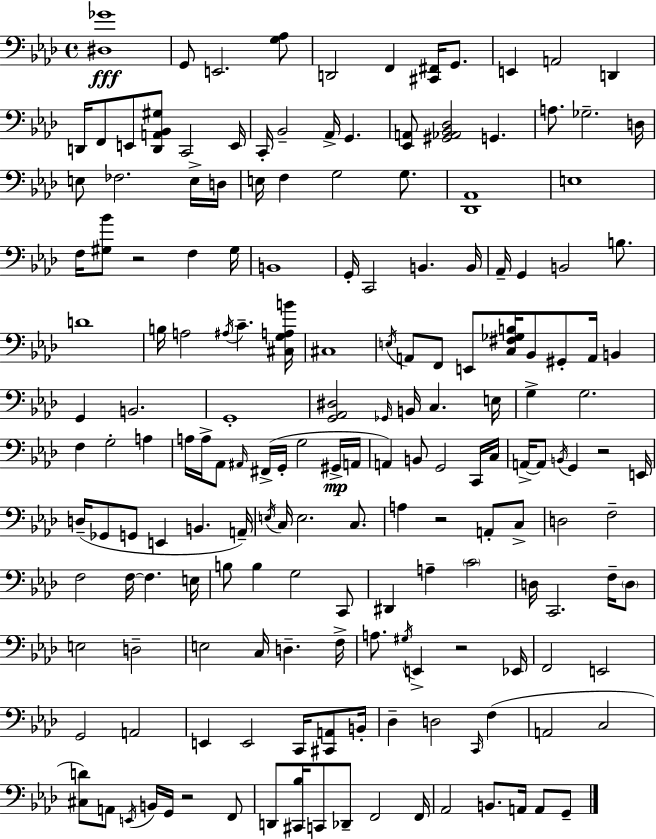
{
  \clef bass
  \time 4/4
  \defaultTimeSignature
  \key aes \major
  <dis ges'>1\fff | g,8 e,2. <g aes>8 | d,2 f,4 <cis, fis,>16 g,8. | e,4 a,2 d,4 | \break d,16 f,8 e,8 <d, a, bes, gis>8 c,2 e,16 | c,16-. bes,2-- aes,16-> g,4. | <ees, a,>8 <gis, aes, bes, des>2 g,4. | a8. ges2.-- d16 | \break e8 fes2. e16-> d16 | e16 f4 g2 g8. | <des, aes,>1 | e1 | \break f16 <gis bes'>8 r2 f4 gis16 | b,1 | g,16-. c,2 b,4. b,16 | aes,16-- g,4 b,2 b8. | \break d'1 | b16 a2 \acciaccatura { ais16 } c'4.-- <cis g a b'>16 | cis1 | \acciaccatura { e16 } a,8 f,8 e,8 <c fis ges b>16 bes,8 gis,8-. a,16 b,4 | \break g,4 b,2. | g,1-. | <g, aes, dis>2 \grace { ges,16 } b,16 c4. e16 | g4-> g2. | \break f4 g2-. a4 | a16 a16-> aes,8 \grace { ais,16 } fis,16->( g,16-. g2 gis,16->\mp a,16 | a,4) b,8 g,2 c,16 c16 | a,16->~ a,8 \acciaccatura { b,16 } g,4 r2 e,16 | \break d16--( ges,8 g,8 e,4 b,4. a,16--) | \acciaccatura { e16 } c16 e2. c8. | a4 r2 a,8-. c8-> | d2 f2-- | \break f2 f16~ f4. e16 | b8 b4 g2 c,8 | dis,4 a4-- \parenthesize c'2 | d16 c,2. f16-- \parenthesize d8 | \break e2 d2-- | e2 c16 d4.-- f16-> | a8. \acciaccatura { gis16 } e,4-> r2 ees,16 | f,2 e,2 | \break g,2 a,2 | e,4 e,2 c,16 <cis, a,>8 b,16-. | des4-- d2 \grace { c,16 }( f4 | a,2 c2 | \break <cis d'>8) a,8 \acciaccatura { e,16 } b,16 g,16 r2 f,8 | d,8 <cis, bes>16 c,8 des,8-- f,2 f,16 | aes,2 b,8. a,16 a,8 g,8-- | \bar "|."
}